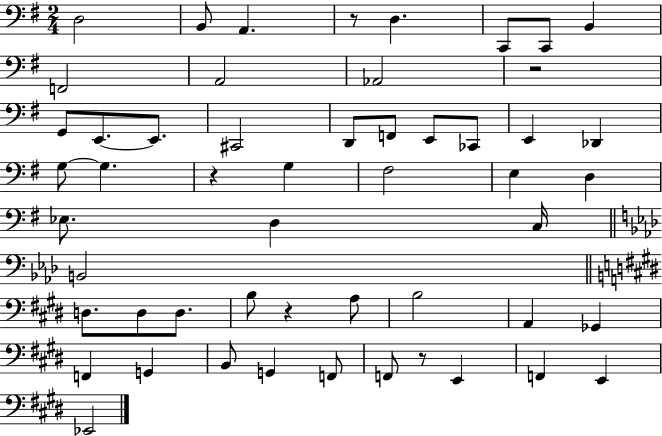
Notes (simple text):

D3/h B2/e A2/q. R/e D3/q. C2/e C2/e B2/q F2/h A2/h Ab2/h R/h G2/e E2/e. E2/e. C#2/h D2/e F2/e E2/e Cb2/e E2/q Db2/q G3/e G3/q. R/q G3/q F#3/h E3/q D3/q Eb3/e. D3/q C3/s B2/h D3/e. D3/e D3/e. B3/e R/q A3/e B3/h A2/q Gb2/q F2/q G2/q B2/e G2/q F2/e F2/e R/e E2/q F2/q E2/q Eb2/h